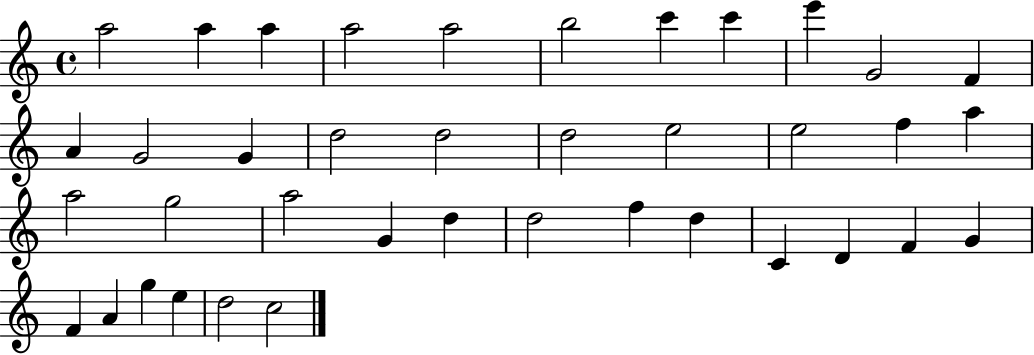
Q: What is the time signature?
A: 4/4